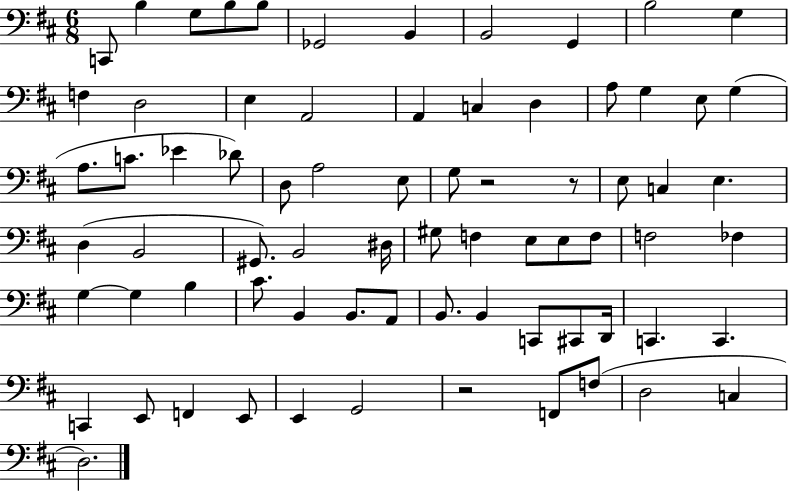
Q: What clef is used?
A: bass